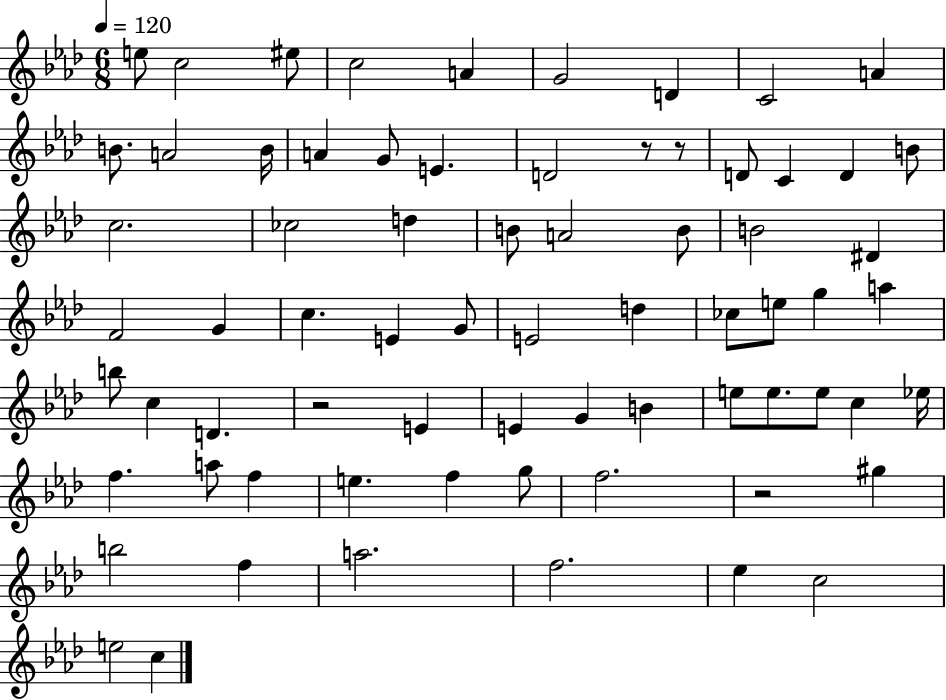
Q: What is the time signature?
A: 6/8